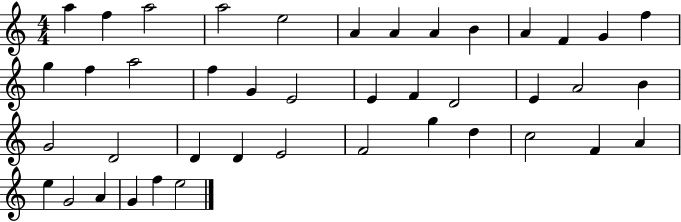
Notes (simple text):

A5/q F5/q A5/h A5/h E5/h A4/q A4/q A4/q B4/q A4/q F4/q G4/q F5/q G5/q F5/q A5/h F5/q G4/q E4/h E4/q F4/q D4/h E4/q A4/h B4/q G4/h D4/h D4/q D4/q E4/h F4/h G5/q D5/q C5/h F4/q A4/q E5/q G4/h A4/q G4/q F5/q E5/h